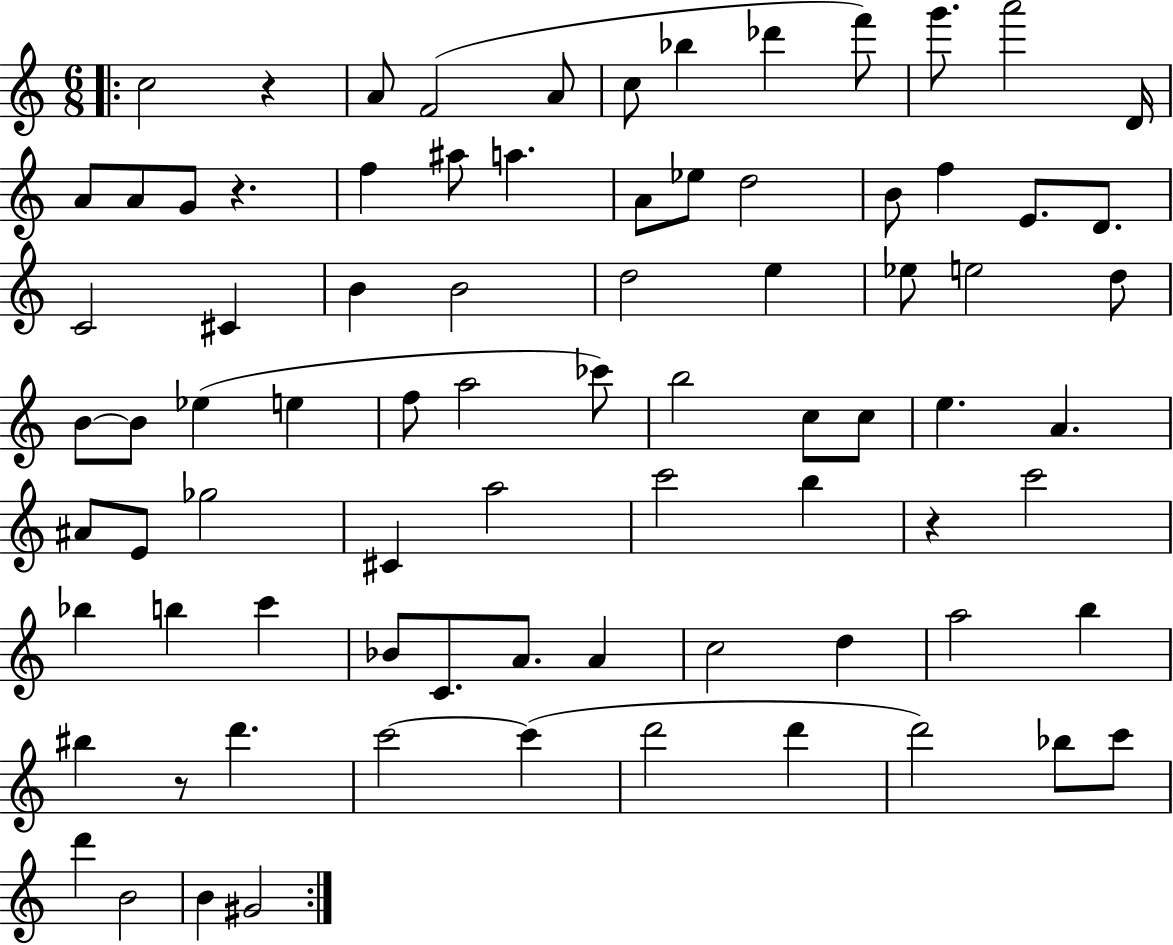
C5/h R/q A4/e F4/h A4/e C5/e Bb5/q Db6/q F6/e G6/e. A6/h D4/s A4/e A4/e G4/e R/q. F5/q A#5/e A5/q. A4/e Eb5/e D5/h B4/e F5/q E4/e. D4/e. C4/h C#4/q B4/q B4/h D5/h E5/q Eb5/e E5/h D5/e B4/e B4/e Eb5/q E5/q F5/e A5/h Cb6/e B5/h C5/e C5/e E5/q. A4/q. A#4/e E4/e Gb5/h C#4/q A5/h C6/h B5/q R/q C6/h Bb5/q B5/q C6/q Bb4/e C4/e. A4/e. A4/q C5/h D5/q A5/h B5/q B#5/q R/e D6/q. C6/h C6/q D6/h D6/q D6/h Bb5/e C6/e D6/q B4/h B4/q G#4/h